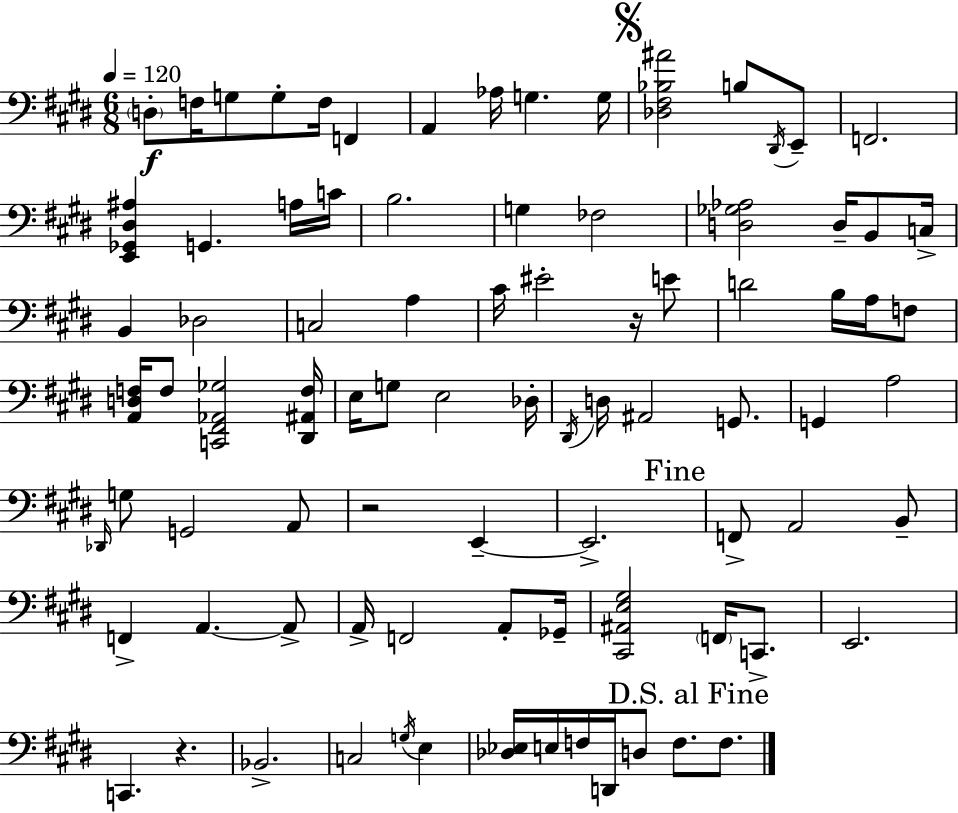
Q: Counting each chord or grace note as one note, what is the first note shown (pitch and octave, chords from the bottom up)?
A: D3